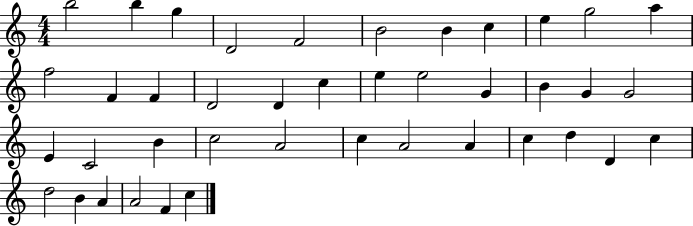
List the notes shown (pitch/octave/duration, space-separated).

B5/h B5/q G5/q D4/h F4/h B4/h B4/q C5/q E5/q G5/h A5/q F5/h F4/q F4/q D4/h D4/q C5/q E5/q E5/h G4/q B4/q G4/q G4/h E4/q C4/h B4/q C5/h A4/h C5/q A4/h A4/q C5/q D5/q D4/q C5/q D5/h B4/q A4/q A4/h F4/q C5/q